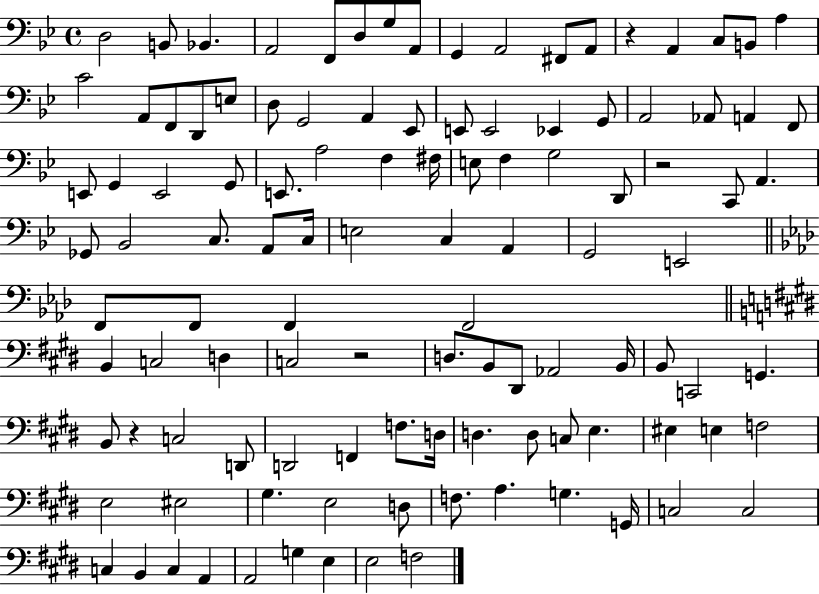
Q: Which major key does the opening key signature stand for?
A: Bb major